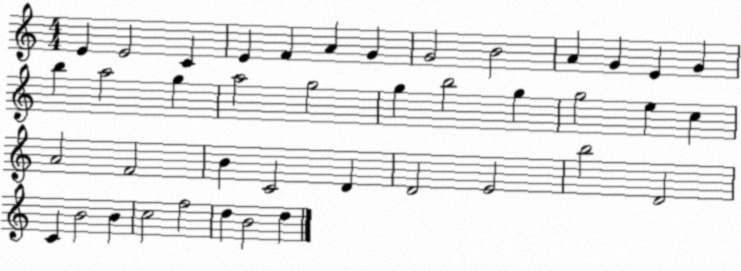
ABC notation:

X:1
T:
M:4/4
L:1/8
K:C
E2 E4 C2 | E2 F2 A2 G2 | G4 B4 | A2 G2 E2 G2 |
b2 a4 g2 | a4 g4 | g2 b4 g2 | g4 e2 c2 |
A4 F4 | B2 C4 D2 | D4 E4 | b4 D4 |
C2 B4 B2 | c4 f4 | d2 B4 d2 |]